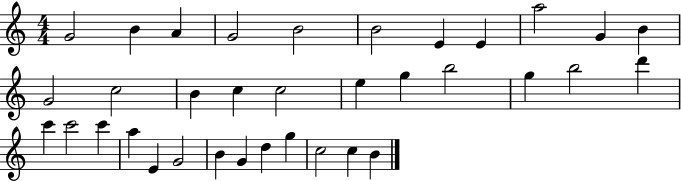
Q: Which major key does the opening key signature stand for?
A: C major